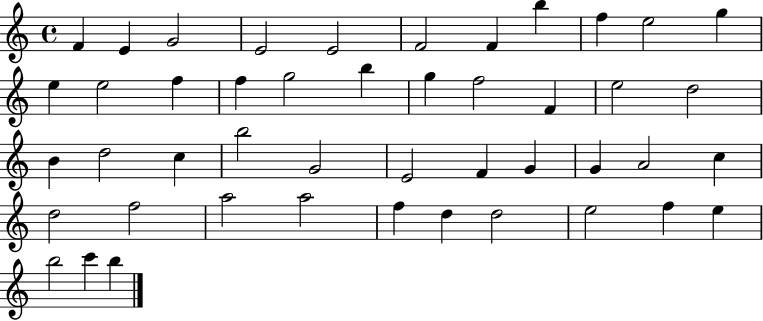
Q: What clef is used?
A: treble